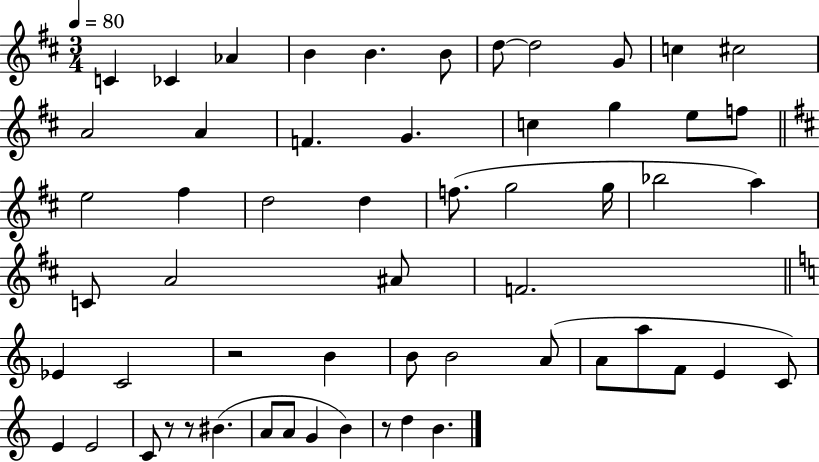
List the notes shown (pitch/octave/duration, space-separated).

C4/q Cb4/q Ab4/q B4/q B4/q. B4/e D5/e D5/h G4/e C5/q C#5/h A4/h A4/q F4/q. G4/q. C5/q G5/q E5/e F5/e E5/h F#5/q D5/h D5/q F5/e. G5/h G5/s Bb5/h A5/q C4/e A4/h A#4/e F4/h. Eb4/q C4/h R/h B4/q B4/e B4/h A4/e A4/e A5/e F4/e E4/q C4/e E4/q E4/h C4/e R/e R/e B#4/q. A4/e A4/e G4/q B4/q R/e D5/q B4/q.